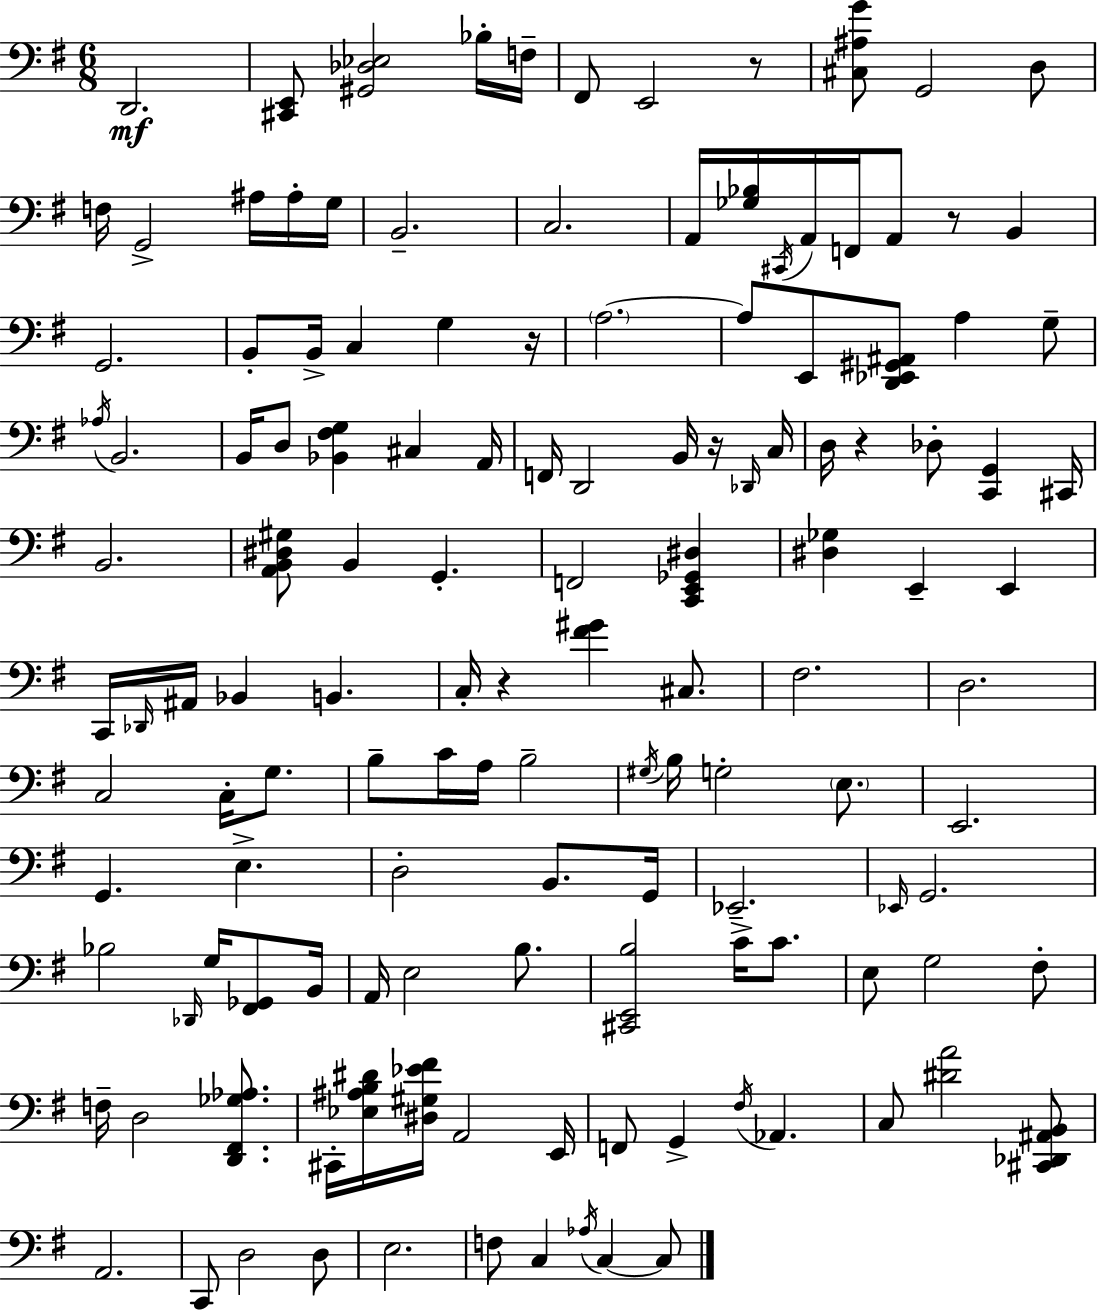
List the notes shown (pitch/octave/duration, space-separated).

D2/h. [C#2,E2]/e [G#2,Db3,Eb3]/h Bb3/s F3/s F#2/e E2/h R/e [C#3,A#3,G4]/e G2/h D3/e F3/s G2/h A#3/s A#3/s G3/s B2/h. C3/h. A2/s [Gb3,Bb3]/s {C#2/s} A2/s F2/s A2/e R/e B2/q G2/h. B2/e B2/s C3/q G3/q R/s A3/h. A3/e E2/e [D2,Eb2,G#2,A#2]/e A3/q G3/e {Ab3/s} B2/h. B2/s D3/e [Bb2,F#3,G3]/q C#3/q A2/s F2/s D2/h B2/s R/s {Db2/s} C3/s D3/s R/q Db3/e [C2,G2]/q C#2/s B2/h. [A2,B2,D#3,G#3]/e B2/q G2/q. F2/h [C2,E2,Gb2,D#3]/q [D#3,Gb3]/q E2/q E2/q C2/s {Db2/s} A#2/s Bb2/q B2/q. C3/s R/q [F#4,G#4]/q C#3/e. F#3/h. D3/h. C3/h C3/s G3/e. B3/e C4/s A3/s B3/h {G#3/s} B3/s G3/h E3/e. E2/h. G2/q. E3/q. D3/h B2/e. G2/s Eb2/h. {Eb2/s} G2/h. Bb3/h {Db2/s} G3/s [F#2,Gb2]/e B2/s A2/s E3/h B3/e. [C#2,E2,B3]/h C4/s C4/e. E3/e G3/h F#3/e F3/s D3/h [D2,F#2,Gb3,Ab3]/e. C#2/s [Eb3,A#3,B3,D#4]/s [D#3,G#3,Eb4,F#4]/s A2/h E2/s F2/e G2/q {F#3/s} Ab2/q. C3/e [D#4,A4]/h [C#2,Db2,A#2,B2]/e A2/h. C2/e D3/h D3/e E3/h. F3/e C3/q {Ab3/s} C3/q C3/e